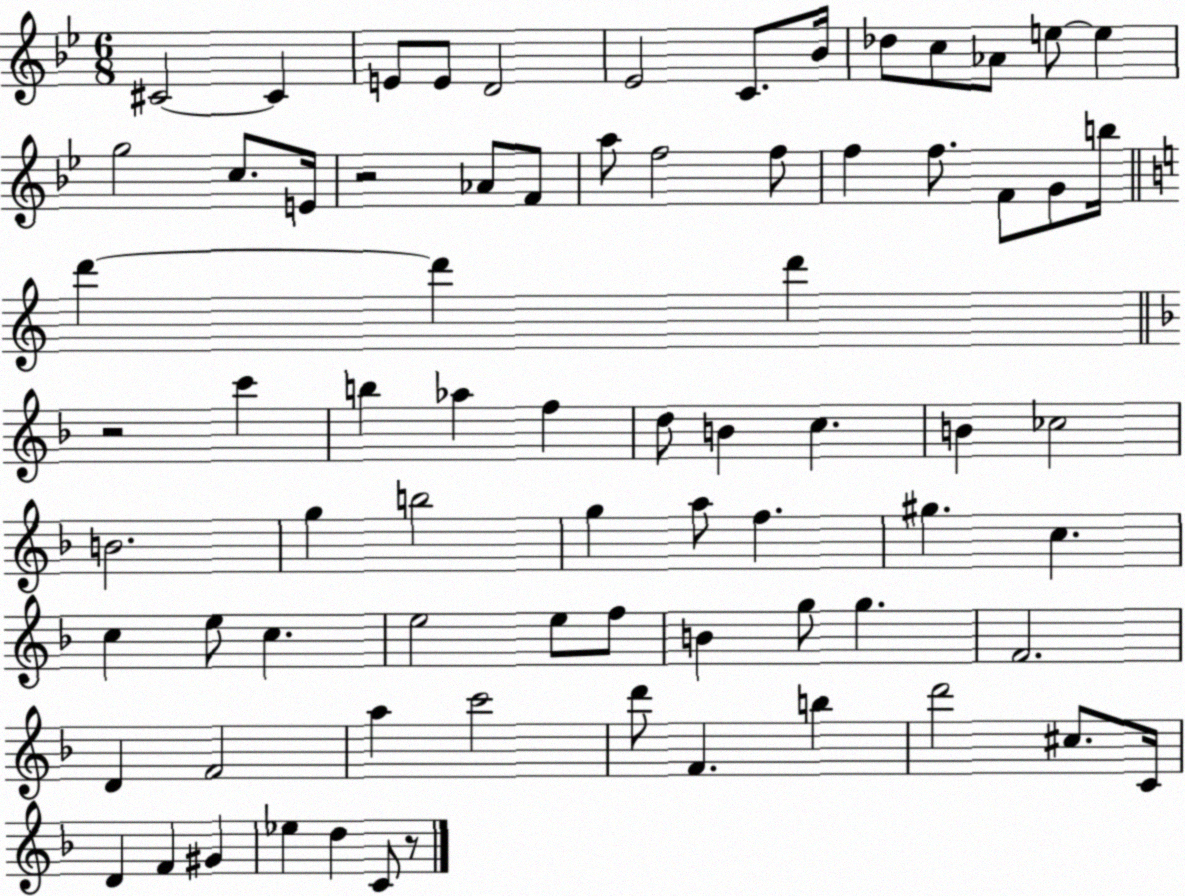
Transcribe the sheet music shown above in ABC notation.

X:1
T:
M:6/8
L:1/8
K:Bb
^C4- ^C2 | =E =E D4 | E4 C3/2 B/2 | _d c _A =e- =e2 |
g4 c3/2 =E/2 | z4 _A F | a f4 f | f2 f3/2 F G =b/2 ||
K:C
d'2- d'2 d'2 ||
K:Dm
z4 c'2 | =b2 _a2 f2 | d =B2 c3 | =B2 _c4 |
=B6 | g2 =b4 | g2 a f3 | ^g3 c3 |
c2 e c3 | e4 e f | =B2 g g3 | F6 |
D2 F4 | a2 c'4 | d' F3 =b2 | d'4 ^c3/2 =C/2 |
D2 F2 ^G2 | _e2 d2 C z |]